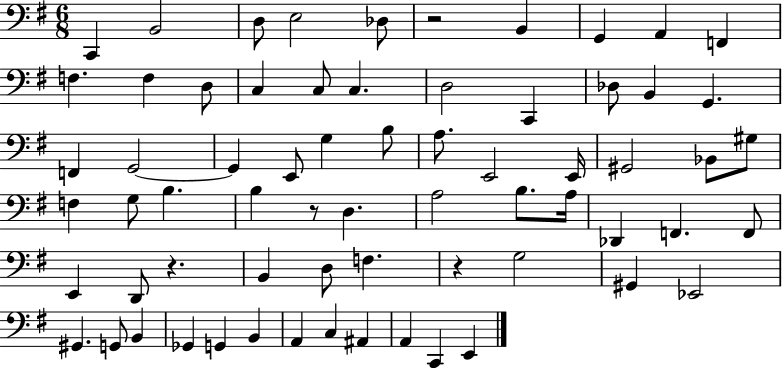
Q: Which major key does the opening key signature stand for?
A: G major